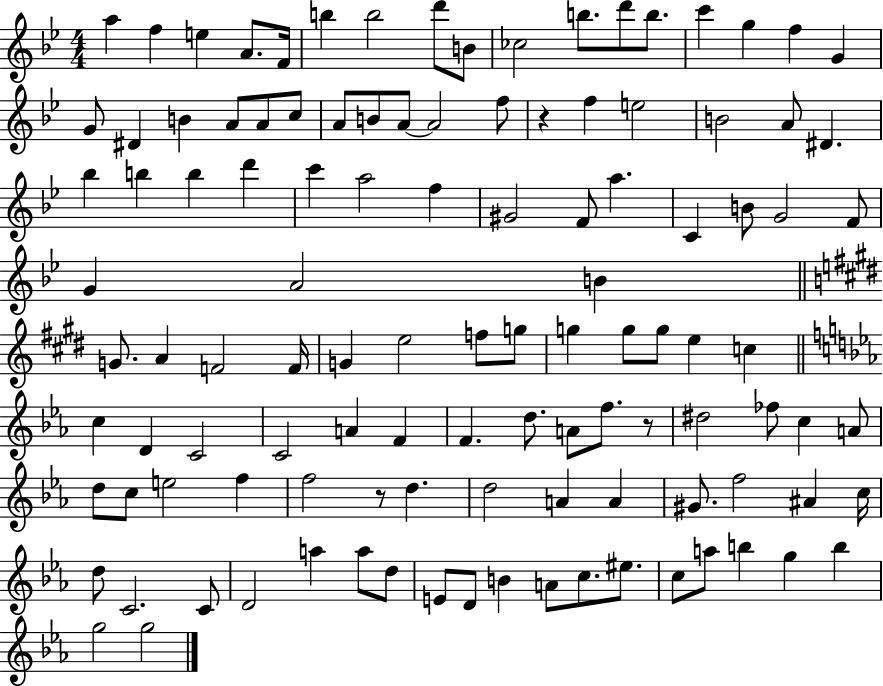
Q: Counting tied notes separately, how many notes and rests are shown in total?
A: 113